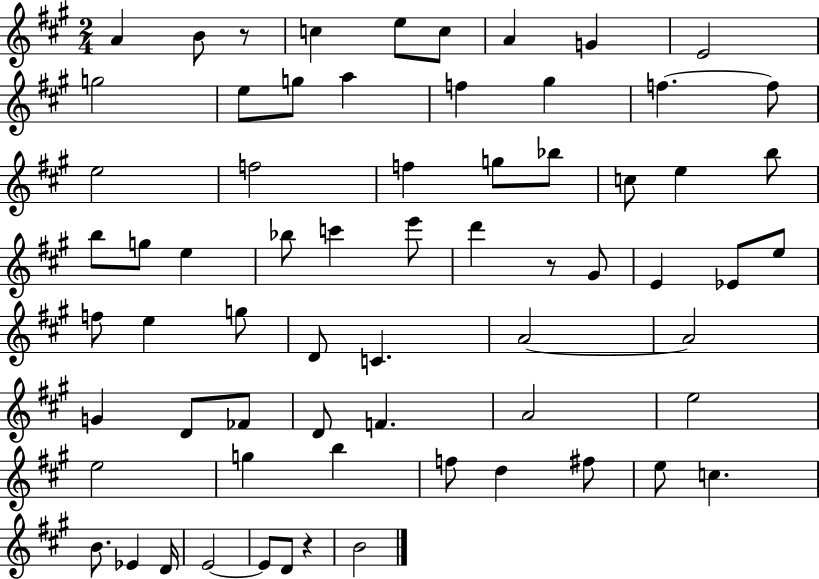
{
  \clef treble
  \numericTimeSignature
  \time 2/4
  \key a \major
  a'4 b'8 r8 | c''4 e''8 c''8 | a'4 g'4 | e'2 | \break g''2 | e''8 g''8 a''4 | f''4 gis''4 | f''4.~ f''8 | \break e''2 | f''2 | f''4 g''8 bes''8 | c''8 e''4 b''8 | \break b''8 g''8 e''4 | bes''8 c'''4 e'''8 | d'''4 r8 gis'8 | e'4 ees'8 e''8 | \break f''8 e''4 g''8 | d'8 c'4. | a'2~ | a'2 | \break g'4 d'8 fes'8 | d'8 f'4. | a'2 | e''2 | \break e''2 | g''4 b''4 | f''8 d''4 fis''8 | e''8 c''4. | \break b'8. ees'4 d'16 | e'2~ | e'8 d'8 r4 | b'2 | \break \bar "|."
}